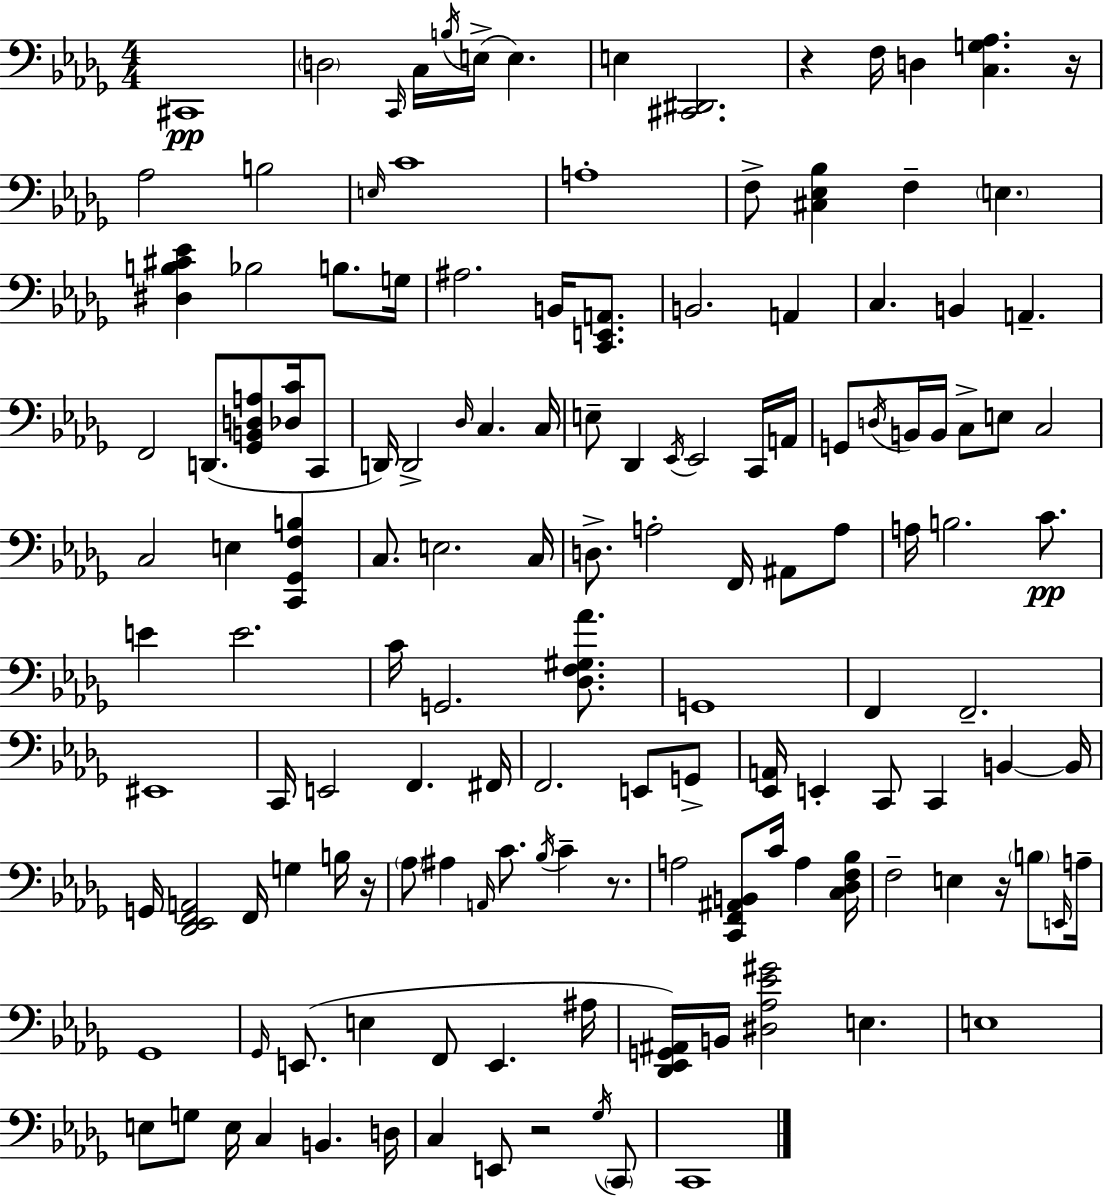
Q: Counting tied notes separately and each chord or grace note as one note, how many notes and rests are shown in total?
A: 142